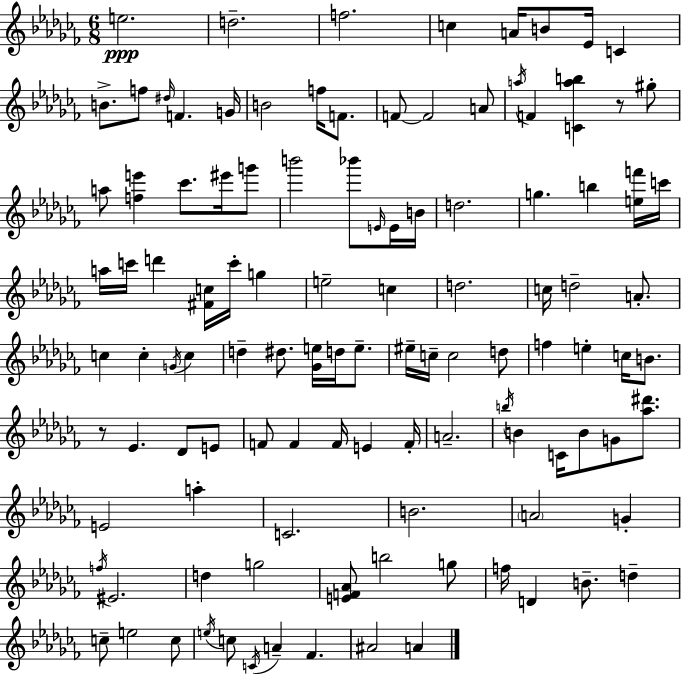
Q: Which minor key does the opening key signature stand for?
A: Ab minor